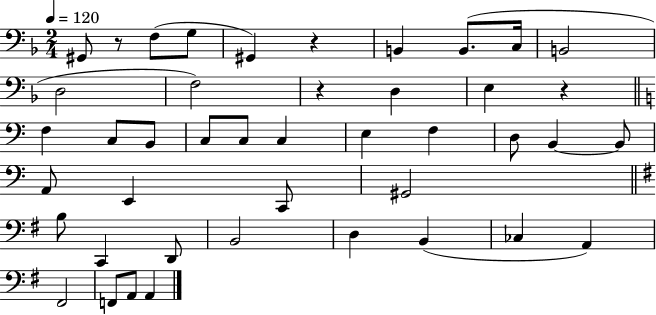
{
  \clef bass
  \numericTimeSignature
  \time 2/4
  \key f \major
  \tempo 4 = 120
  gis,8 r8 f8( g8 | gis,4) r4 | b,4 b,8.( c16 | b,2 | \break d2 | f2) | r4 d4 | e4 r4 | \break \bar "||" \break \key c \major f4 c8 b,8 | c8 c8 c4 | e4 f4 | d8 b,4~ b,8 | \break a,8 e,4 c,8 | gis,2 | \bar "||" \break \key g \major b8 c,4 d,8 | b,2 | d4 b,4( | ces4 a,4) | \break fis,2 | f,8 a,8 a,4 | \bar "|."
}